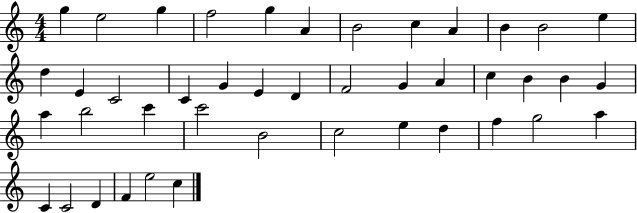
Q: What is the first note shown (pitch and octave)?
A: G5